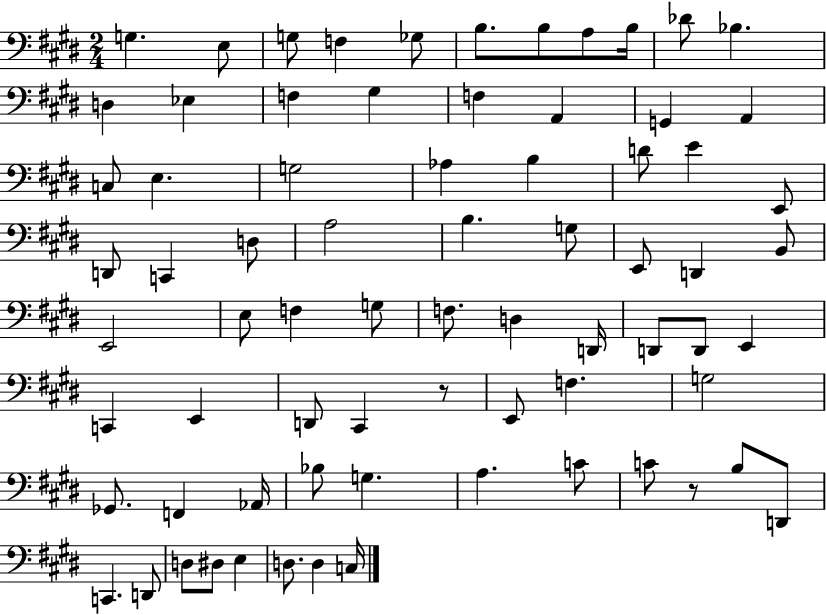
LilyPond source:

{
  \clef bass
  \numericTimeSignature
  \time 2/4
  \key e \major
  g4. e8 | g8 f4 ges8 | b8. b8 a8 b16 | des'8 bes4. | \break d4 ees4 | f4 gis4 | f4 a,4 | g,4 a,4 | \break c8 e4. | g2 | aes4 b4 | d'8 e'4 e,8 | \break d,8 c,4 d8 | a2 | b4. g8 | e,8 d,4 b,8 | \break e,2 | e8 f4 g8 | f8. d4 d,16 | d,8 d,8 e,4 | \break c,4 e,4 | d,8 cis,4 r8 | e,8 f4. | g2 | \break ges,8. f,4 aes,16 | bes8 g4. | a4. c'8 | c'8 r8 b8 d,8 | \break c,4. d,8 | d8 dis8 e4 | d8. d4 c16 | \bar "|."
}